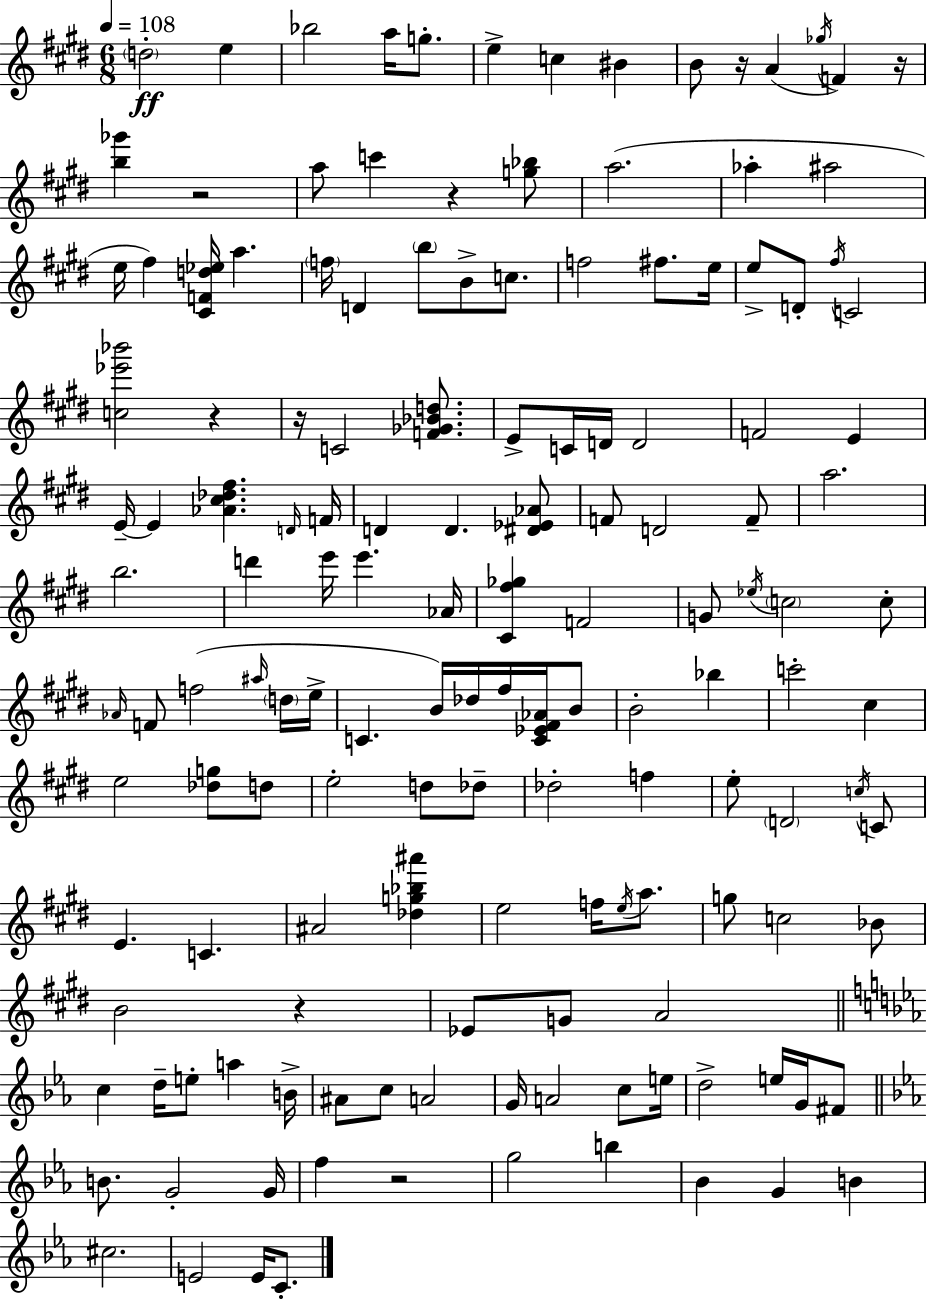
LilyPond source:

{
  \clef treble
  \numericTimeSignature
  \time 6/8
  \key e \major
  \tempo 4 = 108
  \parenthesize d''2-.\ff e''4 | bes''2 a''16 g''8.-. | e''4-> c''4 bis'4 | b'8 r16 a'4( \acciaccatura { ges''16 } f'4) r16 | \break <b'' ges'''>4 r2 | a''8 c'''4 r4 <g'' bes''>8 | a''2.( | aes''4-. ais''2 | \break e''16 fis''4) <cis' f' d'' ees''>16 a''4. | \parenthesize f''16 d'4 \parenthesize b''8 b'8-> c''8. | f''2 fis''8. e''16 | e''8-> d'8-. \acciaccatura { fis''16 } c'2 | \break <c'' ees''' bes'''>2 r4 | r16 c'2 <f' ges' bes' d''>8. | e'8-> c'16 d'16 d'2 | f'2 e'4 | \break e'16--~ e'4 <aes' cis'' des'' fis''>4. \grace { d'16 } f'16 | d'4 d'4. <dis' ees' aes'>8 | f'8 d'2 f'8-- | a''2. | \break b''2. | d'''4 e'''16 e'''4. aes'16 | <cis' fis'' ges''>4 f'2 | g'8 \acciaccatura { ees''16 } \parenthesize c''2 c''8-. | \break \grace { aes'16 } f'8 f''2( \grace { ais''16 } \parenthesize d''16 e''16-> | c'4. b'16) des''16 fis''16 <c' ees' fis' aes'>16 b'8 | b'2-. bes''4 | c'''2-. cis''4 | \break e''2 <des'' g''>8 d''8 | e''2-. d''8 des''8-- | des''2-. f''4 | e''8-. \parenthesize d'2 \acciaccatura { c''16 } c'8 | \break e'4. c'4. | ais'2 <des'' g'' bes'' ais'''>4 | e''2 f''16 \acciaccatura { e''16 } a''8. | g''8 c''2 bes'8 | \break b'2 r4 | ees'8 g'8 a'2 | \bar "||" \break \key ees \major c''4 d''16-- e''8-. a''4 b'16-> | ais'8 c''8 a'2 | g'16 a'2 c''8 e''16 | d''2-> e''16 g'16 fis'8 | \break \bar "||" \break \key c \minor b'8. g'2-. g'16 | f''4 r2 | g''2 b''4 | bes'4 g'4 b'4 | \break cis''2. | e'2 e'16 c'8.-. | \bar "|."
}